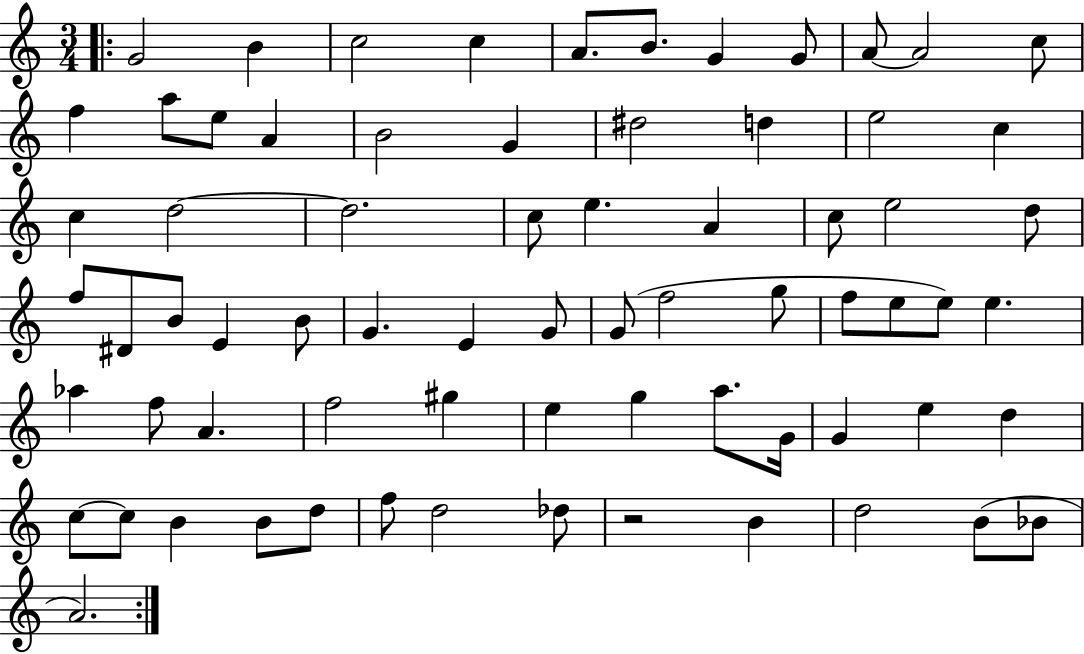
G4/h B4/q C5/h C5/q A4/e. B4/e. G4/q G4/e A4/e A4/h C5/e F5/q A5/e E5/e A4/q B4/h G4/q D#5/h D5/q E5/h C5/q C5/q D5/h D5/h. C5/e E5/q. A4/q C5/e E5/h D5/e F5/e D#4/e B4/e E4/q B4/e G4/q. E4/q G4/e G4/e F5/h G5/e F5/e E5/e E5/e E5/q. Ab5/q F5/e A4/q. F5/h G#5/q E5/q G5/q A5/e. G4/s G4/q E5/q D5/q C5/e C5/e B4/q B4/e D5/e F5/e D5/h Db5/e R/h B4/q D5/h B4/e Bb4/e A4/h.